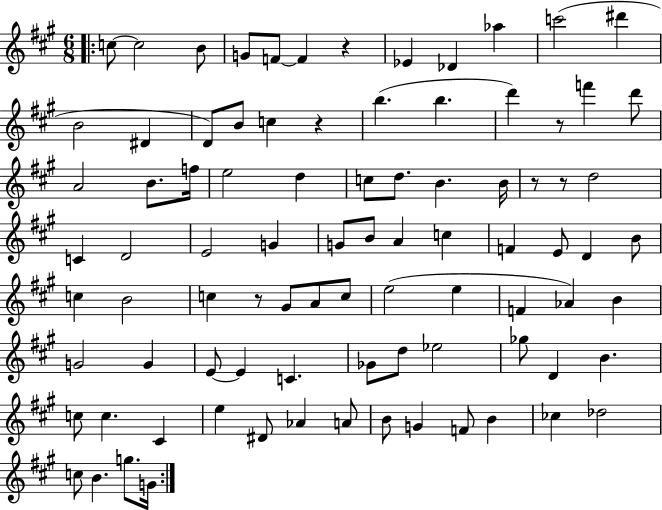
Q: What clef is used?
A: treble